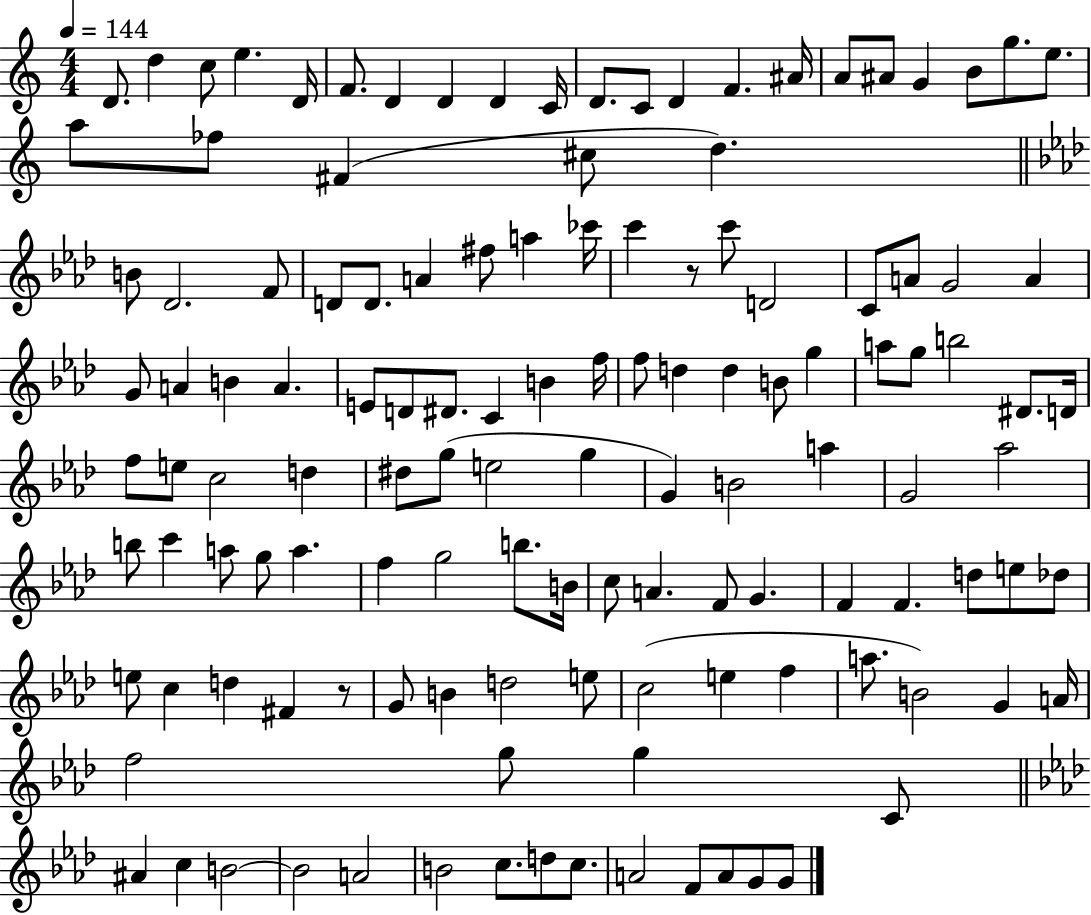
{
  \clef treble
  \numericTimeSignature
  \time 4/4
  \key c \major
  \tempo 4 = 144
  d'8. d''4 c''8 e''4. d'16 | f'8. d'4 d'4 d'4 c'16 | d'8. c'8 d'4 f'4. ais'16 | a'8 ais'8 g'4 b'8 g''8. e''8. | \break a''8 fes''8 fis'4( cis''8 d''4.) | \bar "||" \break \key aes \major b'8 des'2. f'8 | d'8 d'8. a'4 fis''8 a''4 ces'''16 | c'''4 r8 c'''8 d'2 | c'8 a'8 g'2 a'4 | \break g'8 a'4 b'4 a'4. | e'8 d'8 dis'8. c'4 b'4 f''16 | f''8 d''4 d''4 b'8 g''4 | a''8 g''8 b''2 dis'8. d'16 | \break f''8 e''8 c''2 d''4 | dis''8 g''8( e''2 g''4 | g'4) b'2 a''4 | g'2 aes''2 | \break b''8 c'''4 a''8 g''8 a''4. | f''4 g''2 b''8. b'16 | c''8 a'4. f'8 g'4. | f'4 f'4. d''8 e''8 des''8 | \break e''8 c''4 d''4 fis'4 r8 | g'8 b'4 d''2 e''8 | c''2( e''4 f''4 | a''8. b'2) g'4 a'16 | \break f''2 g''8 g''4 c'8 | \bar "||" \break \key aes \major ais'4 c''4 b'2~ | b'2 a'2 | b'2 c''8. d''8 c''8. | a'2 f'8 a'8 g'8 g'8 | \break \bar "|."
}